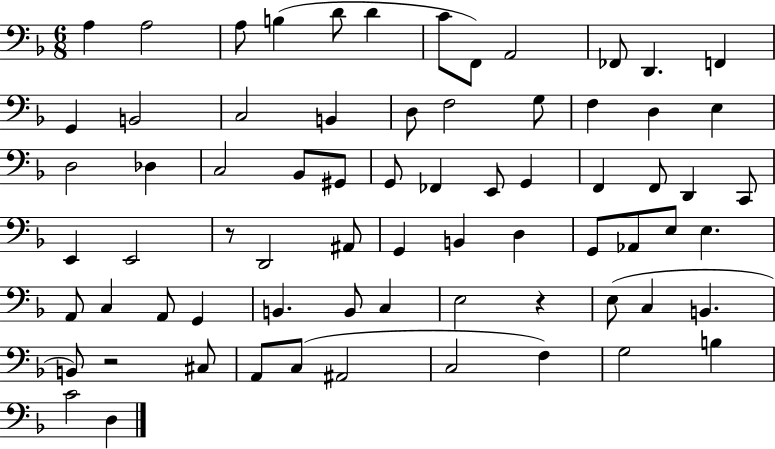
A3/q A3/h A3/e B3/q D4/e D4/q C4/e F2/e A2/h Fb2/e D2/q. F2/q G2/q B2/h C3/h B2/q D3/e F3/h G3/e F3/q D3/q E3/q D3/h Db3/q C3/h Bb2/e G#2/e G2/e Fb2/q E2/e G2/q F2/q F2/e D2/q C2/e E2/q E2/h R/e D2/h A#2/e G2/q B2/q D3/q G2/e Ab2/e E3/e E3/q. A2/e C3/q A2/e G2/q B2/q. B2/e C3/q E3/h R/q E3/e C3/q B2/q. B2/e R/h C#3/e A2/e C3/e A#2/h C3/h F3/q G3/h B3/q C4/h D3/q